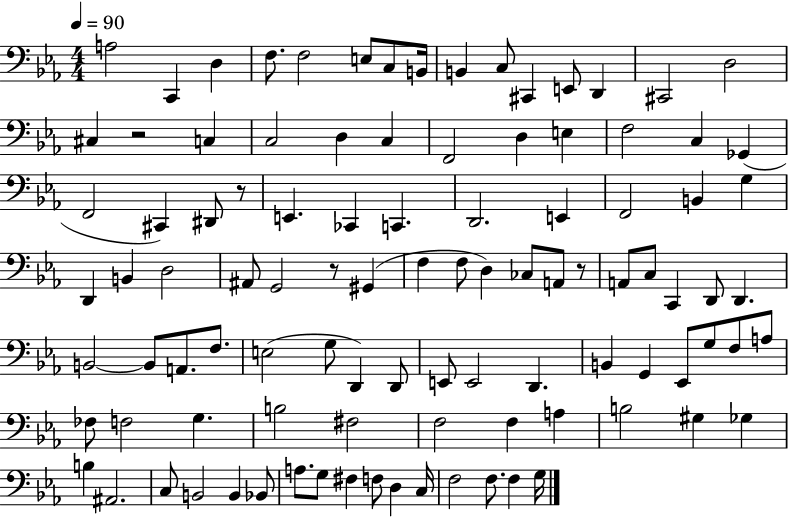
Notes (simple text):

A3/h C2/q D3/q F3/e. F3/h E3/e C3/e B2/s B2/q C3/e C#2/q E2/e D2/q C#2/h D3/h C#3/q R/h C3/q C3/h D3/q C3/q F2/h D3/q E3/q F3/h C3/q Gb2/q F2/h C#2/q D#2/e R/e E2/q. Cb2/q C2/q. D2/h. E2/q F2/h B2/q G3/q D2/q B2/q D3/h A#2/e G2/h R/e G#2/q F3/q F3/e D3/q Cb3/e A2/e R/e A2/e C3/e C2/q D2/e D2/q. B2/h B2/e A2/e. F3/e. E3/h G3/e D2/q D2/e E2/e E2/h D2/q. B2/q G2/q Eb2/e G3/e F3/e A3/e Fb3/e F3/h G3/q. B3/h F#3/h F3/h F3/q A3/q B3/h G#3/q Gb3/q B3/q A#2/h. C3/e B2/h B2/q Bb2/e A3/e. G3/e F#3/q F3/e D3/q C3/s F3/h F3/e. F3/q G3/s